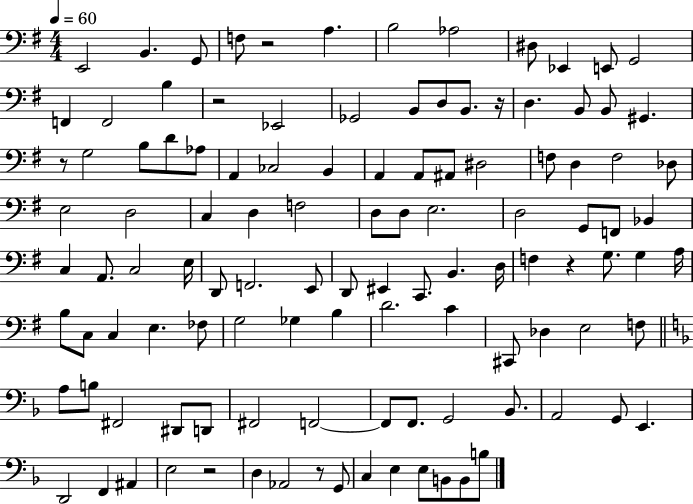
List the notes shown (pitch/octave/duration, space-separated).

E2/h B2/q. G2/e F3/e R/h A3/q. B3/h Ab3/h D#3/e Eb2/q E2/e G2/h F2/q F2/h B3/q R/h Eb2/h Gb2/h B2/e D3/e B2/e. R/s D3/q. B2/e B2/e G#2/q. R/e G3/h B3/e D4/e Ab3/e A2/q Cb3/h B2/q A2/q A2/e A#2/e D#3/h F3/e D3/q F3/h Db3/e E3/h D3/h C3/q D3/q F3/h D3/e D3/e E3/h. D3/h G2/e F2/e Bb2/q C3/q A2/e. C3/h E3/s D2/e F2/h. E2/e D2/e E#2/q C2/e. B2/q. D3/s F3/q R/q G3/e. G3/q A3/s B3/e C3/e C3/q E3/q. Fb3/e G3/h Gb3/q B3/q D4/h. C4/q C#2/e Db3/q E3/h F3/e A3/e B3/e F#2/h D#2/e D2/e F#2/h F2/h F2/e F2/e. G2/h Bb2/e. A2/h G2/e E2/q. D2/h F2/q A#2/q E3/h R/h D3/q Ab2/h R/e G2/e C3/q E3/q E3/e B2/e B2/e B3/e